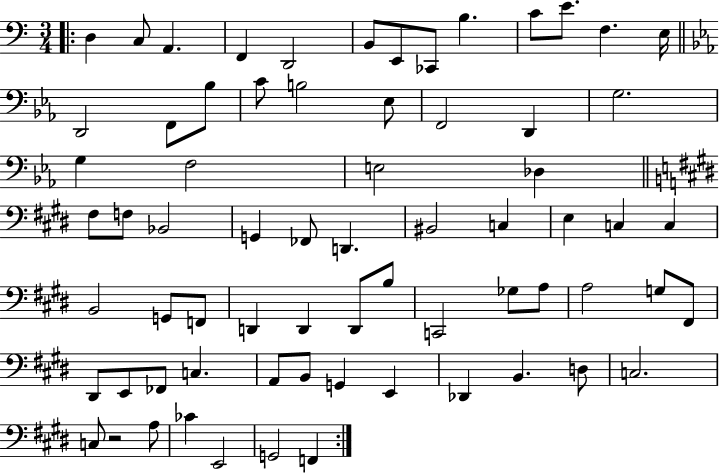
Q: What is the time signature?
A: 3/4